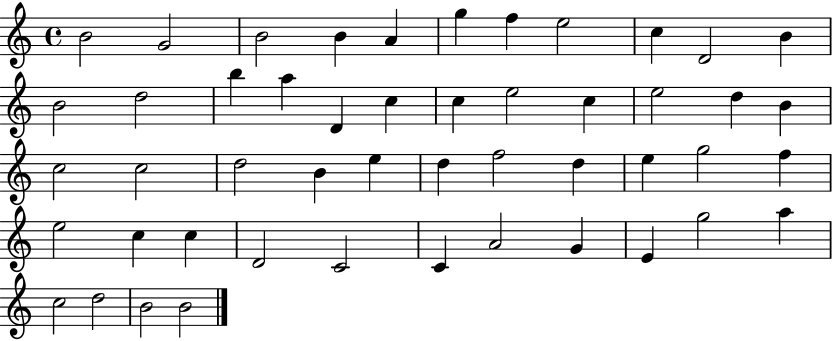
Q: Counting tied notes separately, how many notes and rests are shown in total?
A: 49